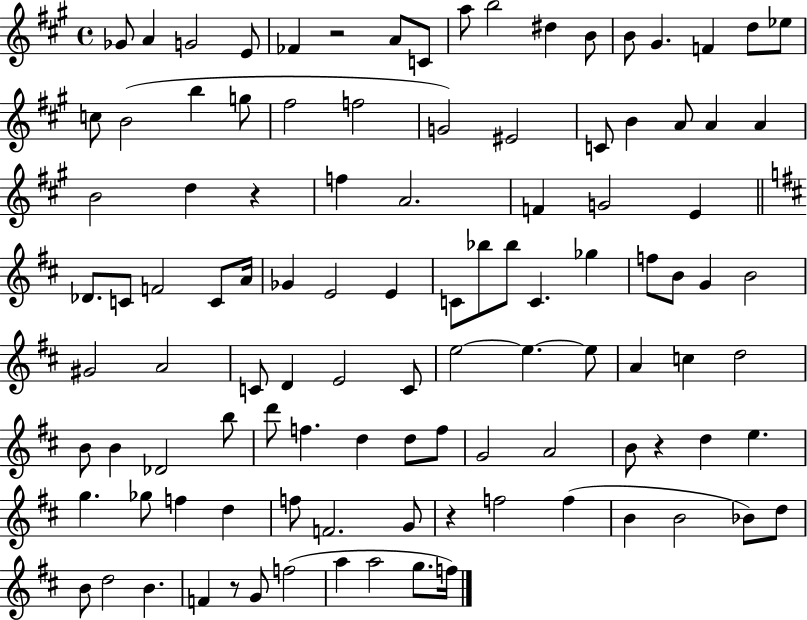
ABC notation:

X:1
T:
M:C
L:1/8
K:A
_G A2 =G4 E | _F2 z4 A =C | a b4 ^d2 B | B G3 =F2 d _e |
=c (B4 b2 =g | f4 =f4 | =G4) ^E4 | =C B2 A A2 A2 |
B4 d2 z2 | =f2 A6 | =F2 =G4 E2 ||
K:D
_D3/2 =C =F4 =C A/2 | _G2 E4 E2 | =C _b _b =C3 _g2 | =f B G2 B4 |
^G4 A4 | =C D2 E4 =C | e4- e3- e | A2 =c2 d4 |
B B2 _D4 b | d' =f3 d2 d =f | G4 A4 | B z2 d2 e3 |
g3 _g =f2 d2 | =f =F6 G | z2 =f4 (=f2 | B2 B4 _B) d |
B d4 B3 | =F2 z G (=f4 | a2 a4 g3/2 =f/2) |]